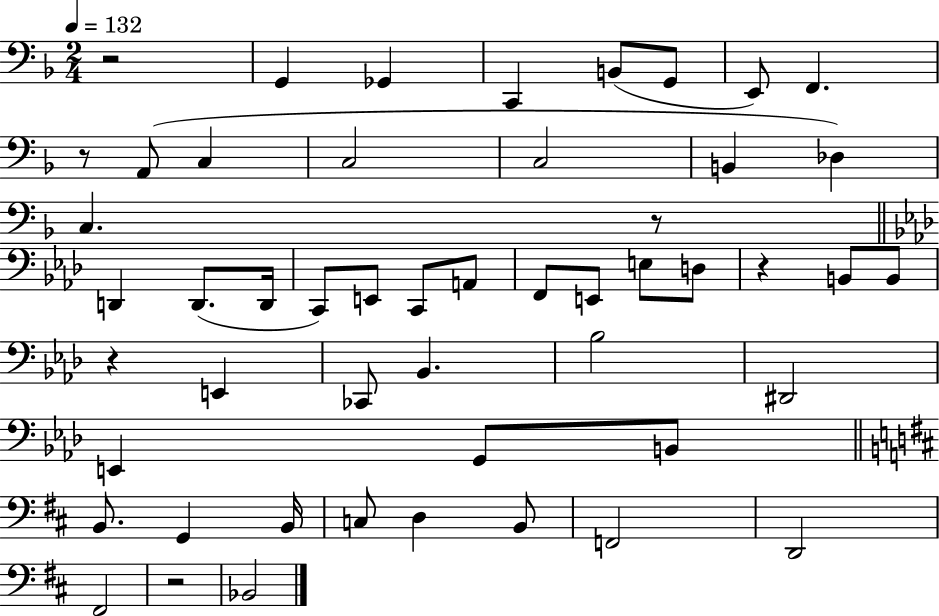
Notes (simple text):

R/h G2/q Gb2/q C2/q B2/e G2/e E2/e F2/q. R/e A2/e C3/q C3/h C3/h B2/q Db3/q C3/q. R/e D2/q D2/e. D2/s C2/e E2/e C2/e A2/e F2/e E2/e E3/e D3/e R/q B2/e B2/e R/q E2/q Cb2/e Bb2/q. Bb3/h D#2/h E2/q G2/e B2/e B2/e. G2/q B2/s C3/e D3/q B2/e F2/h D2/h F#2/h R/h Bb2/h